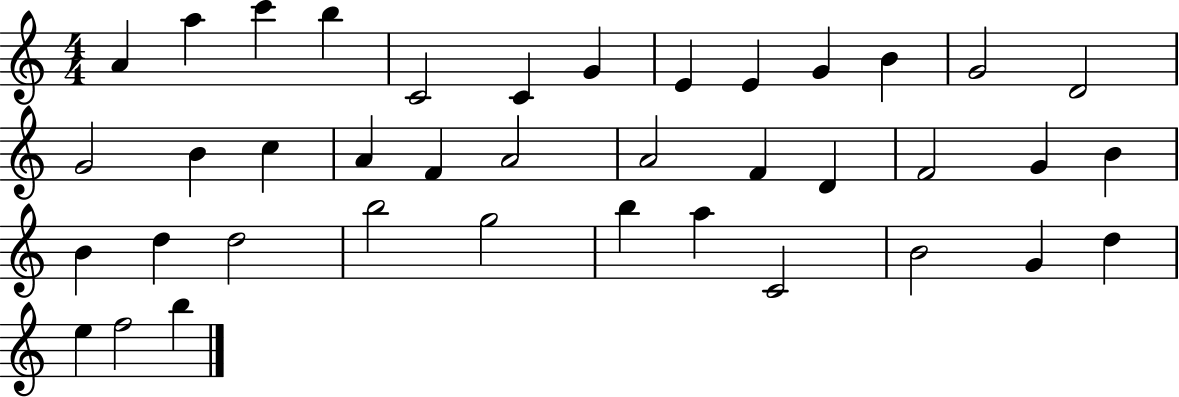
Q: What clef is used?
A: treble